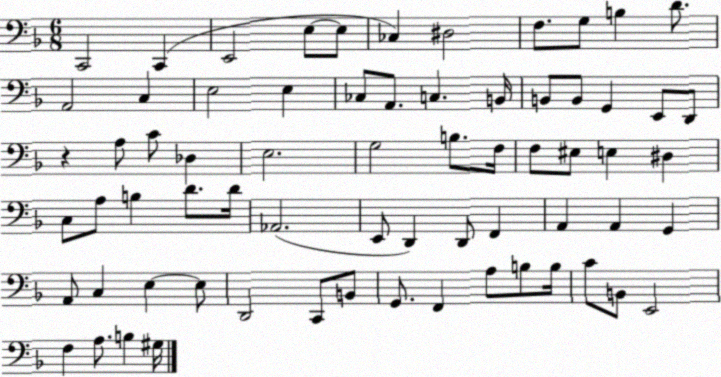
X:1
T:
M:6/8
L:1/8
K:F clef=bass
C,,4 (C,,2 | E,,4 E,- E, | _C,2) ^D,4 | F,3/2 G, =B,2 D3/2 |
A,,4 C,2 | E,4 E,2 | _C, A,,3/2 =C,3 =B,,/2 | =B,, =B,, G,,2 E,, D,, |
z2 A, C _D,2 | E,6 | G,4 =B,3/2 F,/2 | F, ^E, =E,2 ^D,2 |
C, A, =B,2 D3/2 D/2 | (_A,,6 | E,, D,,2) D,, F,,2 | A,,2 A,,2 G,,2 |
A,, C,2 E,2- E, | D,,4 C,, =B,, | G,,3/2 F,,2 A, =B, =B,/2 | C =B,, E,,4 |
F,2 A,3/2 =B,2 ^G,/2 |]